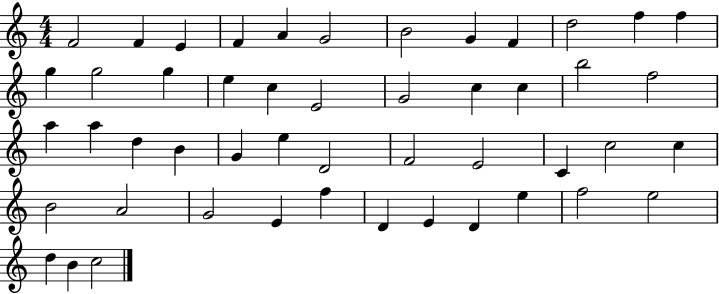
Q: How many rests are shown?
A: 0